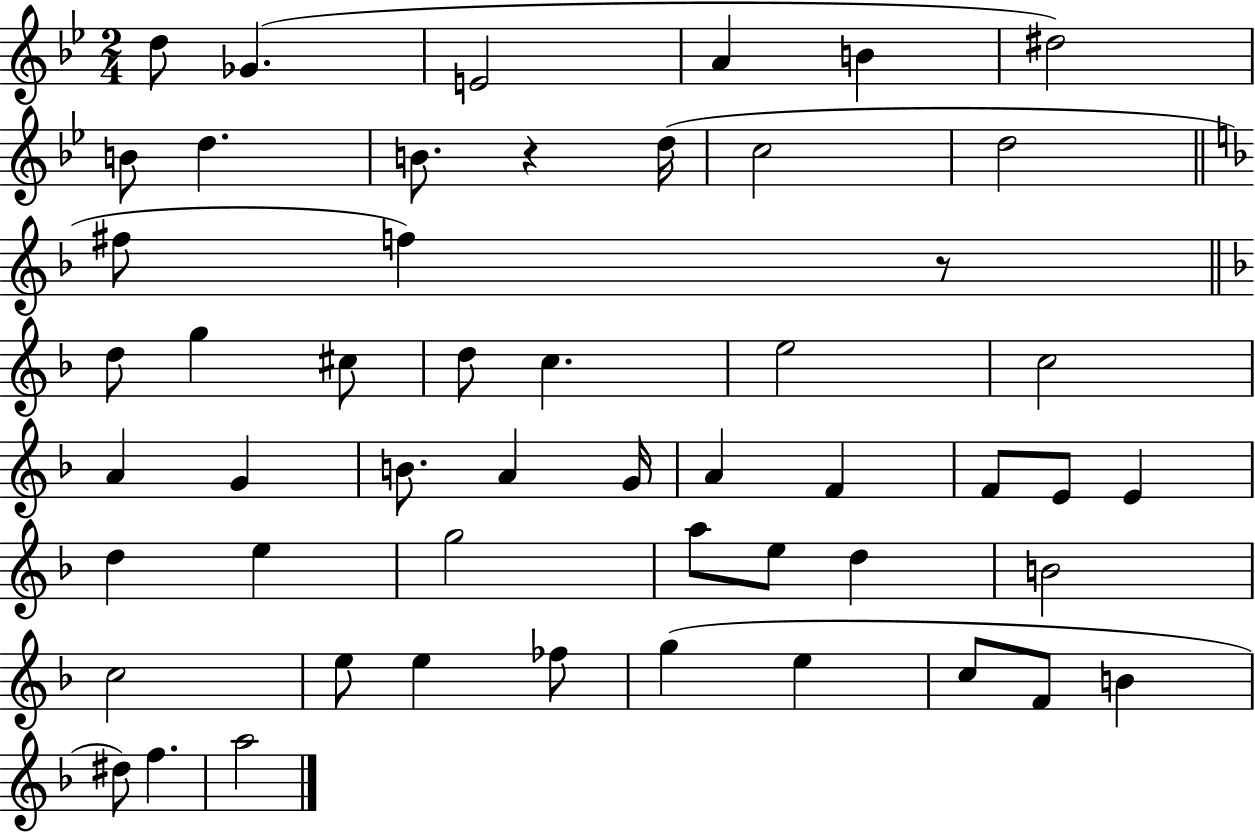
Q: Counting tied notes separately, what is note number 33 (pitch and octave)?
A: E5